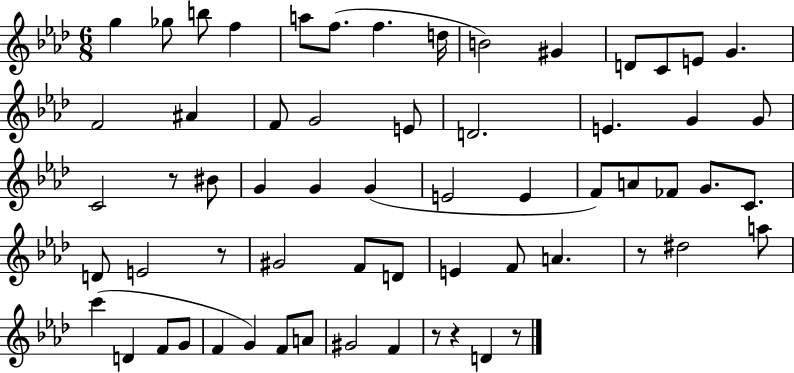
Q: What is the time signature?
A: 6/8